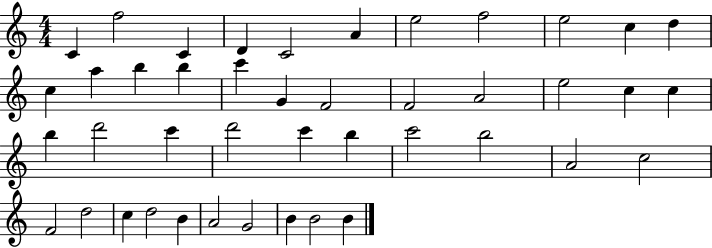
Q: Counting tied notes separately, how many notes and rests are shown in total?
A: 43